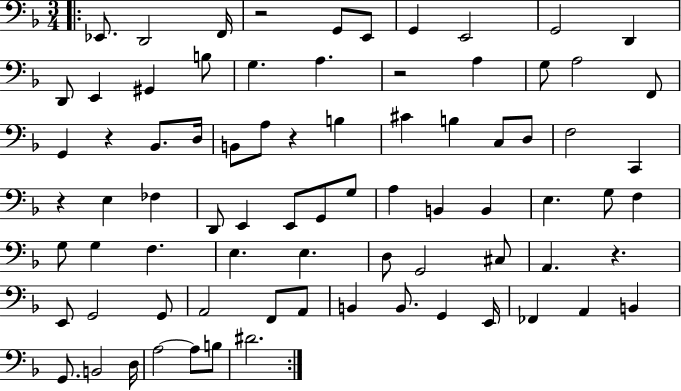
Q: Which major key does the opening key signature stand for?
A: F major